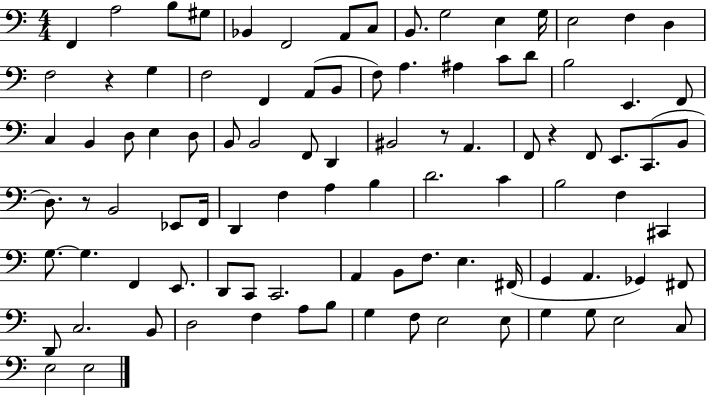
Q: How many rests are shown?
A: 4